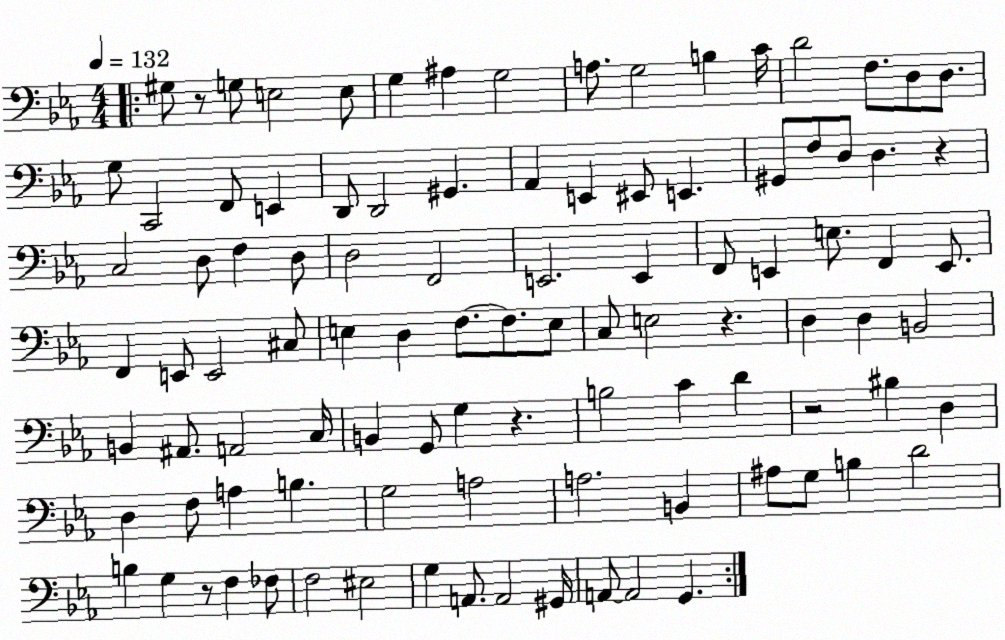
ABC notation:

X:1
T:
M:4/4
L:1/8
Q:1/4=132
K:Eb clef=bass
|: ^G, z =G, =E,4 =E, | G,2 ^A,2 G,4 | =A,3/2 G,4 =B,2 C/2 | D4 F,3/2 D, D,3/2 |
G, C,,4 F,, =E,,2 | D,, D,,4 ^G,,3 | A,,2 =E,,2 ^E,, =E,,3 | ^G,, F, D, D,3 z2 |
C,4 D, F,2 D, | D,4 F,,4 | =E,,6 =E,,2 | F,, =E,,2 =E,3/2 F,,2 =E,,3/2 |
F,,2 =E,, =E,,4 ^C, | =E,2 D,2 F,3/2- F,3/2 =E, | C, =E,4 z3 | D,2 D,2 =B,,4 |
=B,,2 ^A,,3/2 =A,,4 C,/2 | =B,,2 G,, G,2 z3 | =B,4 C2 D2 | z4 ^B,2 D,2 |
D,2 F, =A,2 =B,3 | G,4 =A,4 | =A,6 =B,,2 | ^A, G, =B,2 D4 |
=B,2 G,2 z F,2 _F, | F,4 ^E,4 | G,2 =A,,3/2 =A,,4 ^G,,/2 | =A,,- =A,,4 G,,3 :|